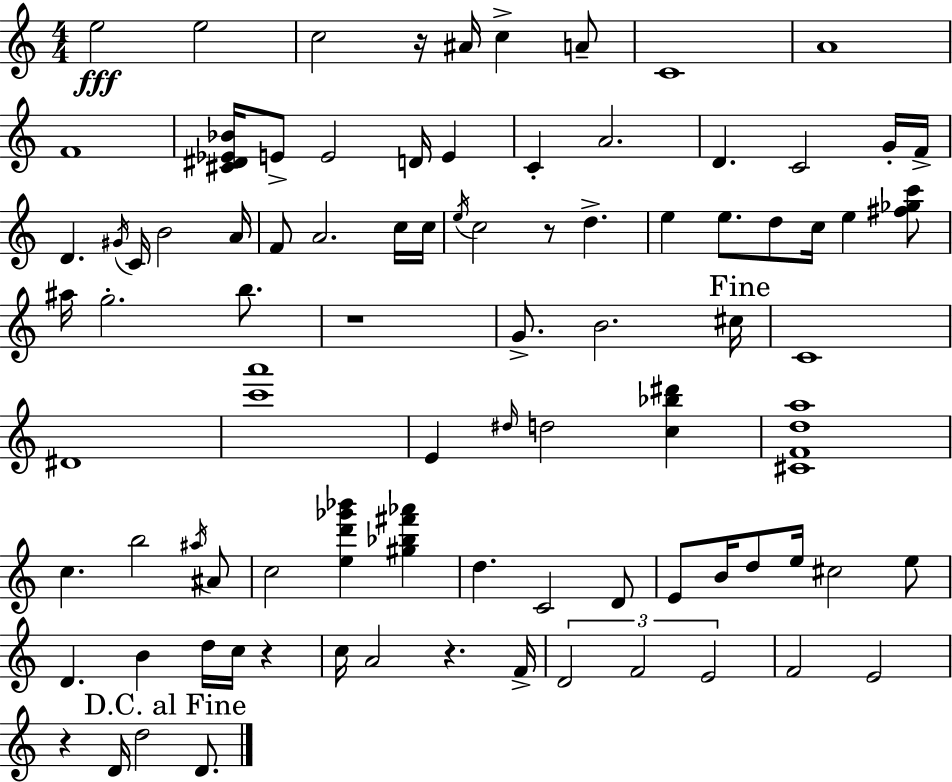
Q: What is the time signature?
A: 4/4